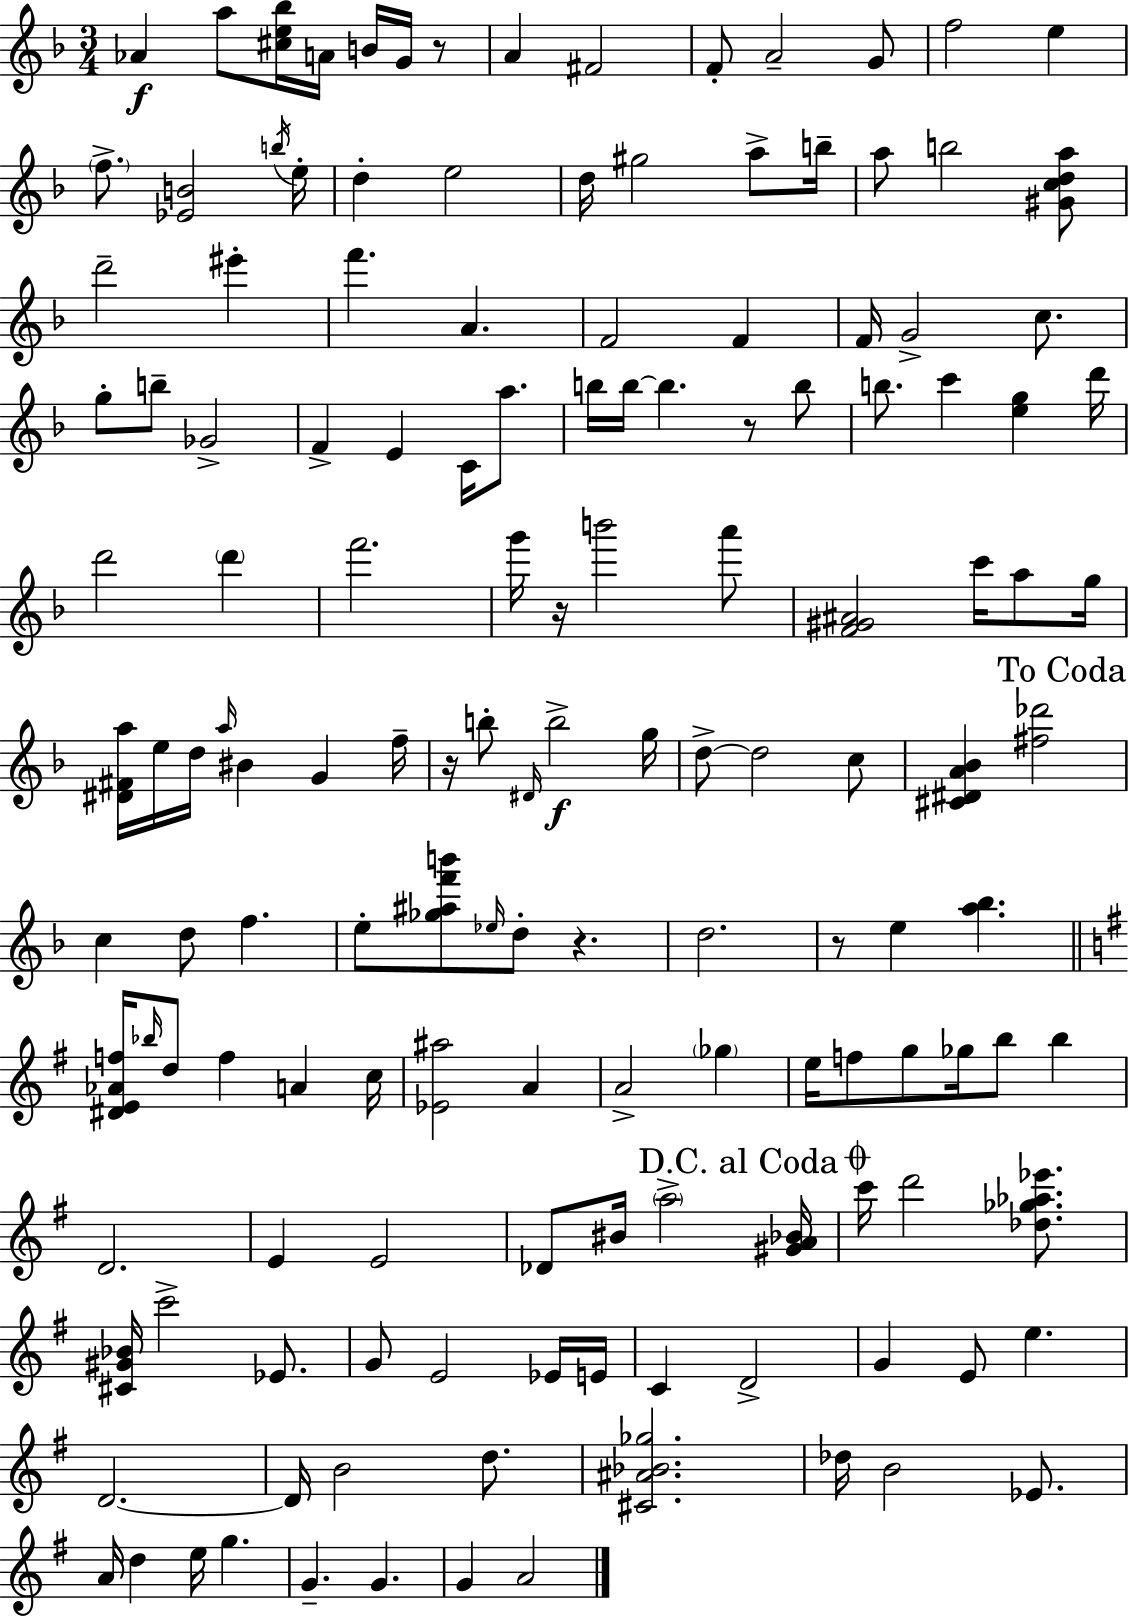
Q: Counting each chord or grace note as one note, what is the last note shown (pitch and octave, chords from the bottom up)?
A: A4